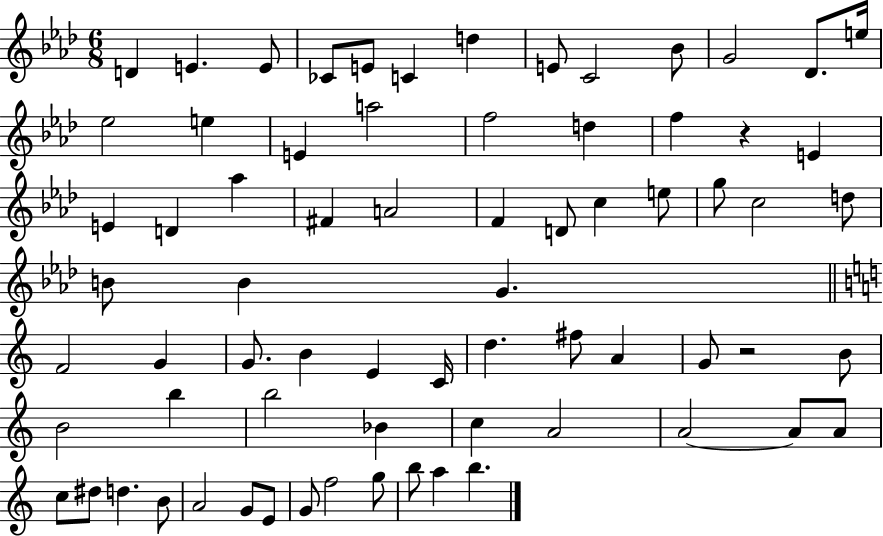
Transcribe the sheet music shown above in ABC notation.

X:1
T:
M:6/8
L:1/8
K:Ab
=D2 =E3 =E | _C =E =C2 =d2 | =E C4 B | G4 D3/2 =e/2 |
e4 =e2 | =E2 =a4 | f4 =d2 | f2 z2 =E2 |
=E2 =D2 a2 | ^F2 =A4 | F2 =D c2 =e | g c4 =d |
=B =B2 G3 ||
K:C
F4 G2 | G3/2 B2 E2 C/2 | d3 ^f A2 | G z4 B |
B4 b2 | b4 _B2 | c2 A4 | A4- A A |
c ^d =d3 B | A4 G E | G f4 g | b a2 b3 |]